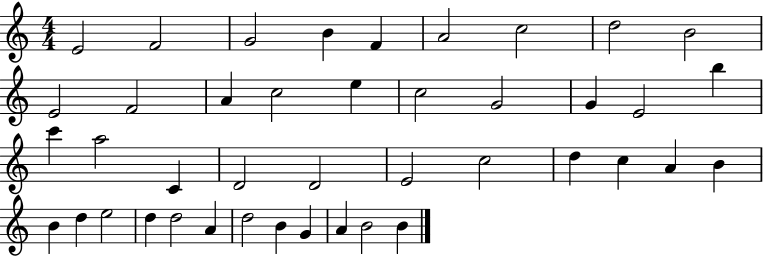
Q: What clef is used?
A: treble